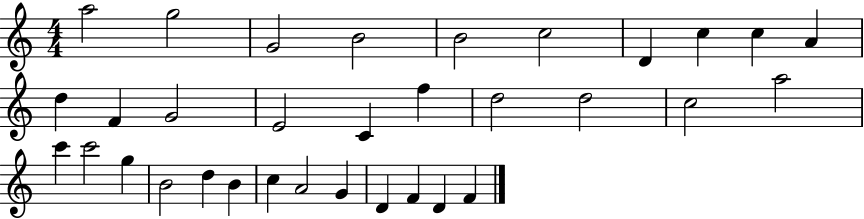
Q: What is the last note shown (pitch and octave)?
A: F4